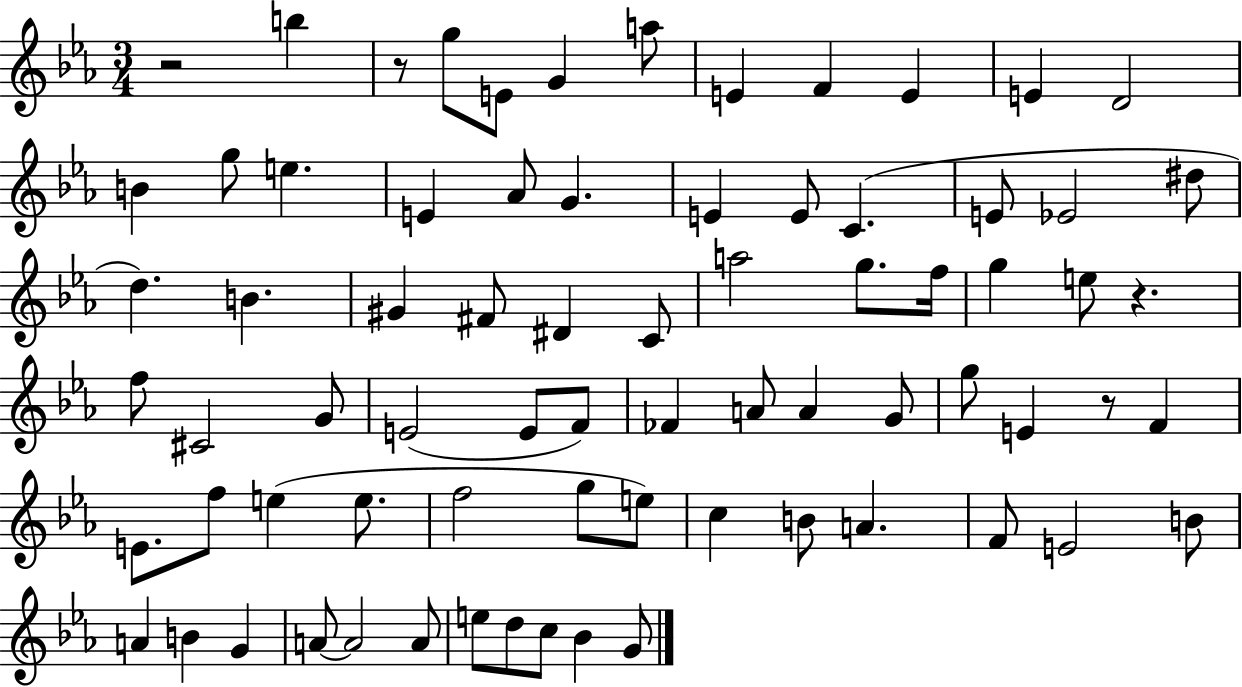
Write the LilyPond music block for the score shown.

{
  \clef treble
  \numericTimeSignature
  \time 3/4
  \key ees \major
  r2 b''4 | r8 g''8 e'8 g'4 a''8 | e'4 f'4 e'4 | e'4 d'2 | \break b'4 g''8 e''4. | e'4 aes'8 g'4. | e'4 e'8 c'4.( | e'8 ees'2 dis''8 | \break d''4.) b'4. | gis'4 fis'8 dis'4 c'8 | a''2 g''8. f''16 | g''4 e''8 r4. | \break f''8 cis'2 g'8 | e'2( e'8 f'8) | fes'4 a'8 a'4 g'8 | g''8 e'4 r8 f'4 | \break e'8. f''8 e''4( e''8. | f''2 g''8 e''8) | c''4 b'8 a'4. | f'8 e'2 b'8 | \break a'4 b'4 g'4 | a'8~ a'2 a'8 | e''8 d''8 c''8 bes'4 g'8 | \bar "|."
}